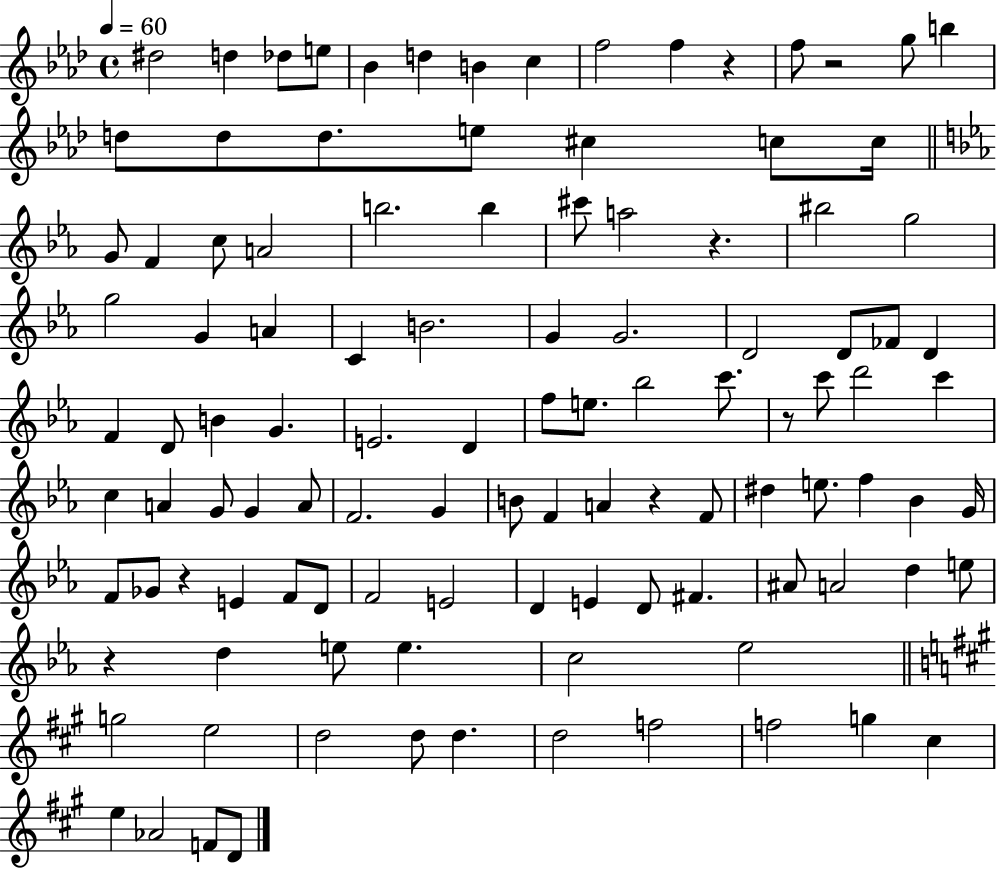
D#5/h D5/q Db5/e E5/e Bb4/q D5/q B4/q C5/q F5/h F5/q R/q F5/e R/h G5/e B5/q D5/e D5/e D5/e. E5/e C#5/q C5/e C5/s G4/e F4/q C5/e A4/h B5/h. B5/q C#6/e A5/h R/q. B#5/h G5/h G5/h G4/q A4/q C4/q B4/h. G4/q G4/h. D4/h D4/e Fb4/e D4/q F4/q D4/e B4/q G4/q. E4/h. D4/q F5/e E5/e. Bb5/h C6/e. R/e C6/e D6/h C6/q C5/q A4/q G4/e G4/q A4/e F4/h. G4/q B4/e F4/q A4/q R/q F4/e D#5/q E5/e. F5/q Bb4/q G4/s F4/e Gb4/e R/q E4/q F4/e D4/e F4/h E4/h D4/q E4/q D4/e F#4/q. A#4/e A4/h D5/q E5/e R/q D5/q E5/e E5/q. C5/h Eb5/h G5/h E5/h D5/h D5/e D5/q. D5/h F5/h F5/h G5/q C#5/q E5/q Ab4/h F4/e D4/e